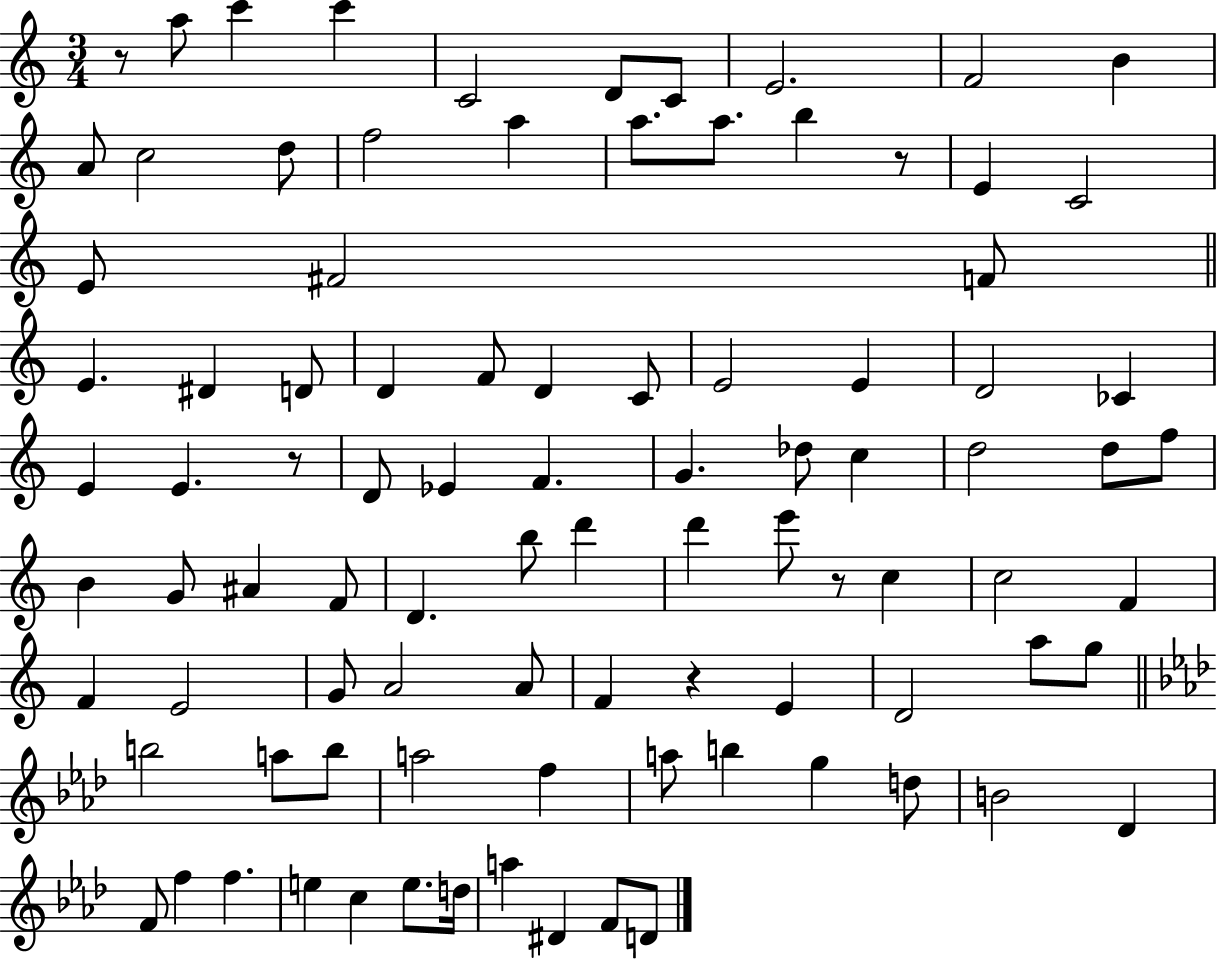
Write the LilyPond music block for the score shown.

{
  \clef treble
  \numericTimeSignature
  \time 3/4
  \key c \major
  r8 a''8 c'''4 c'''4 | c'2 d'8 c'8 | e'2. | f'2 b'4 | \break a'8 c''2 d''8 | f''2 a''4 | a''8. a''8. b''4 r8 | e'4 c'2 | \break e'8 fis'2 f'8 | \bar "||" \break \key c \major e'4. dis'4 d'8 | d'4 f'8 d'4 c'8 | e'2 e'4 | d'2 ces'4 | \break e'4 e'4. r8 | d'8 ees'4 f'4. | g'4. des''8 c''4 | d''2 d''8 f''8 | \break b'4 g'8 ais'4 f'8 | d'4. b''8 d'''4 | d'''4 e'''8 r8 c''4 | c''2 f'4 | \break f'4 e'2 | g'8 a'2 a'8 | f'4 r4 e'4 | d'2 a''8 g''8 | \break \bar "||" \break \key aes \major b''2 a''8 b''8 | a''2 f''4 | a''8 b''4 g''4 d''8 | b'2 des'4 | \break f'8 f''4 f''4. | e''4 c''4 e''8. d''16 | a''4 dis'4 f'8 d'8 | \bar "|."
}